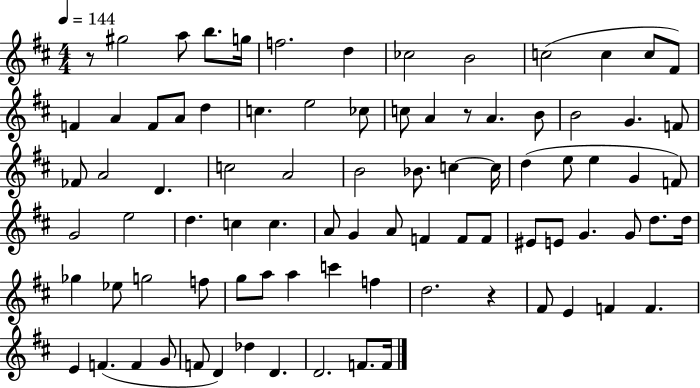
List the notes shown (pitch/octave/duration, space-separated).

R/e G#5/h A5/e B5/e. G5/s F5/h. D5/q Cb5/h B4/h C5/h C5/q C5/e F#4/e F4/q A4/q F4/e A4/e D5/q C5/q. E5/h Cb5/e C5/e A4/q R/e A4/q. B4/e B4/h G4/q. F4/e Fb4/e A4/h D4/q. C5/h A4/h B4/h Bb4/e. C5/q C5/s D5/q E5/e E5/q G4/q F4/e G4/h E5/h D5/q. C5/q C5/q. A4/e G4/q A4/e F4/q F4/e F4/e E#4/e E4/e G4/q. G4/e D5/e. D5/s Gb5/q Eb5/e G5/h F5/e G5/e A5/e A5/q C6/q F5/q D5/h. R/q F#4/e E4/q F4/q F4/q. E4/q F4/q. F4/q G4/e F4/e D4/q Db5/q D4/q. D4/h. F4/e. F4/s